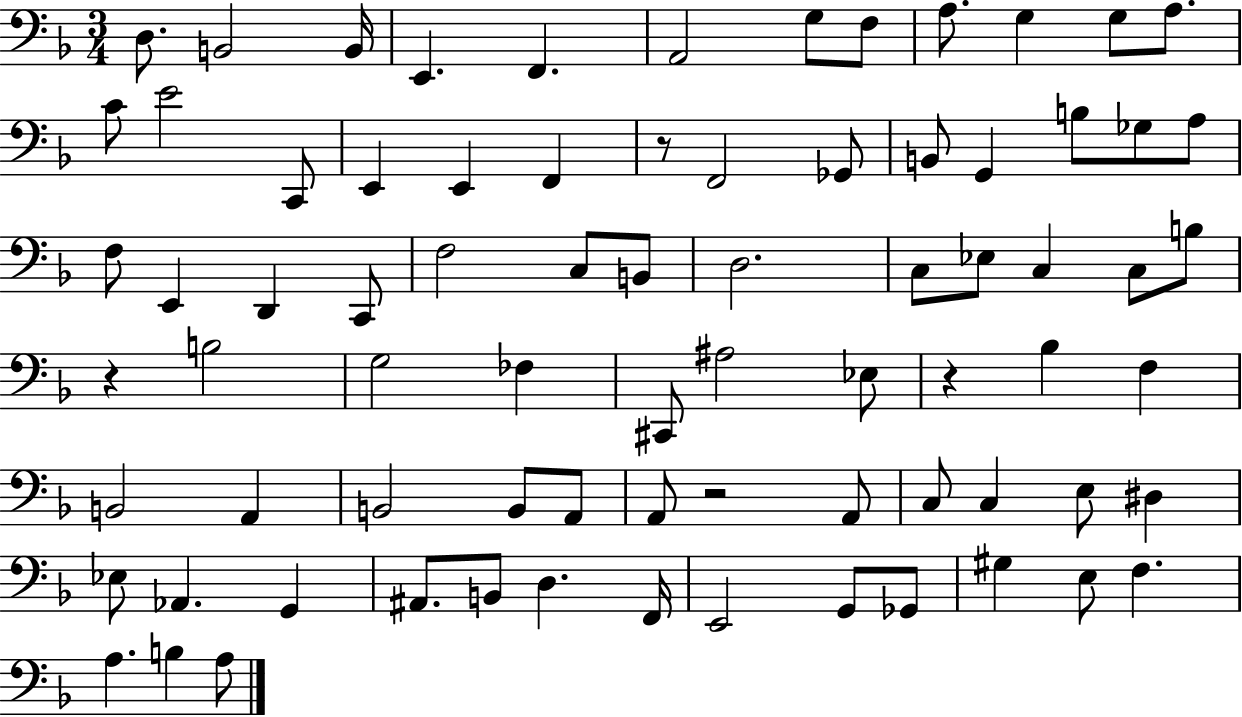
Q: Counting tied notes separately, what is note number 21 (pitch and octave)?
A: B2